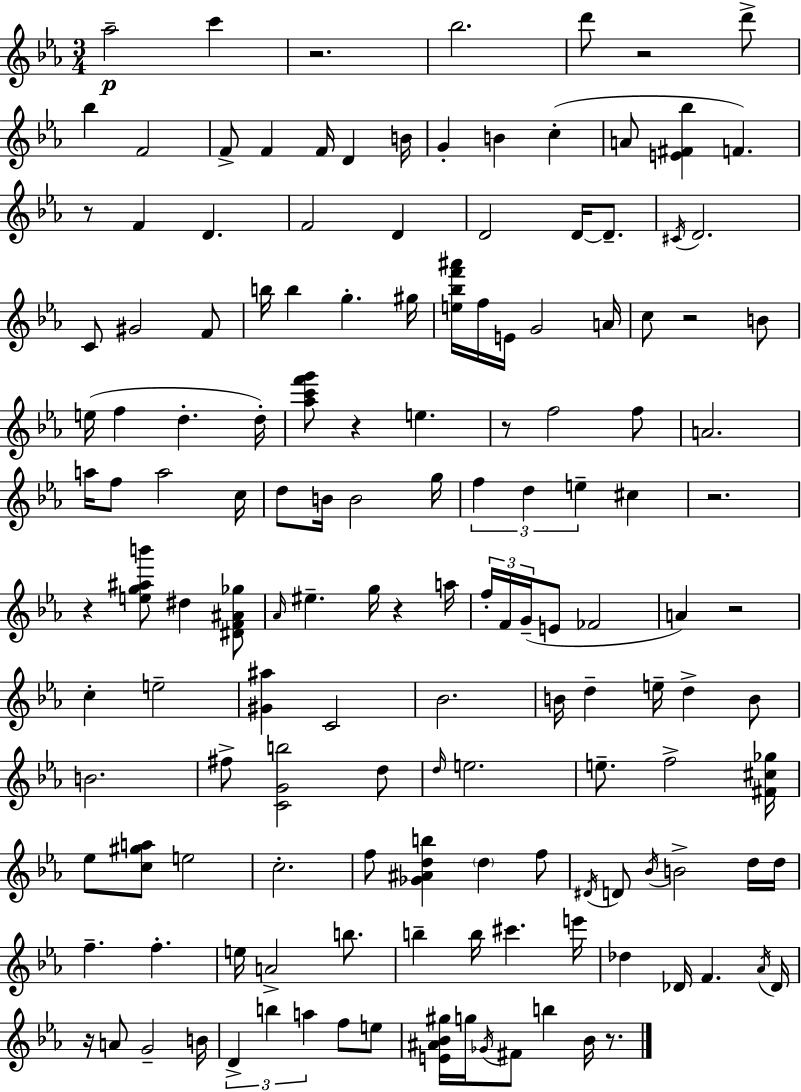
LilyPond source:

{
  \clef treble
  \numericTimeSignature
  \time 3/4
  \key ees \major
  aes''2--\p c'''4 | r2. | bes''2. | d'''8 r2 d'''8-> | \break bes''4 f'2 | f'8-> f'4 f'16 d'4 b'16 | g'4-. b'4 c''4-.( | a'8 <e' fis' bes''>4 f'4.) | \break r8 f'4 d'4. | f'2 d'4 | d'2 d'16~ d'8.-- | \acciaccatura { cis'16 } d'2. | \break c'8 gis'2 f'8 | b''16 b''4 g''4.-. gis''16 | <e'' bes'' f''' ais'''>16 f''16 e'16 g'2 a'16 | c''8 r2 b'8 | \break e''16( f''4 d''4.-. d''16-.) | <aes'' c''' f''' g'''>8 r4 e''4. | r8 f''2 f''8 | a'2. | \break a''16 f''8 a''2 c''16 | d''8 b'16 b'2 g''16 | \tuplet 3/2 { f''4 d''4 e''4-- } cis''4 | r2. | \break r4 <e'' g'' ais'' b'''>8 dis''4 <dis' f' ais' ges''>8 | \grace { aes'16 } eis''4.-- g''16 r4 a''16 | \tuplet 3/2 { f''16-. f'16 g'16--( } e'8 fes'2 | a'4) r2 | \break c''4-. e''2-- | <gis' ais''>4 c'2 | bes'2. | b'16 d''4-- e''16-- d''4-> b'8 | \break b'2. | fis''8-> <c' g' b''>2 d''8 | \grace { d''16 } e''2. | e''8.-- f''2-> <fis' cis'' ges''>16 | \break ees''8 <c'' gis'' a''>8 e''2 | c''2.-. | f''8 <ges' ais' d'' b''>4 \parenthesize d''4 f''8 | \acciaccatura { dis'16 } d'8 \acciaccatura { bes'16 } b'2-> d''16 d''16 | \break f''4.-- f''4.-. | e''16 a'2-> b''8. | b''4-- b''16 cis'''4. e'''16 | des''4 des'16 f'4. \acciaccatura { aes'16 } des'16 | \break r16 a'8 g'2-- b'16 | \tuplet 3/2 { d'4-> b''4 a''4 } f''8 e''8 | <e' ais' bes' gis''>16 g''16 \acciaccatura { ges'16 } fis'8 b''4 bes'16 r8. | \bar "|."
}